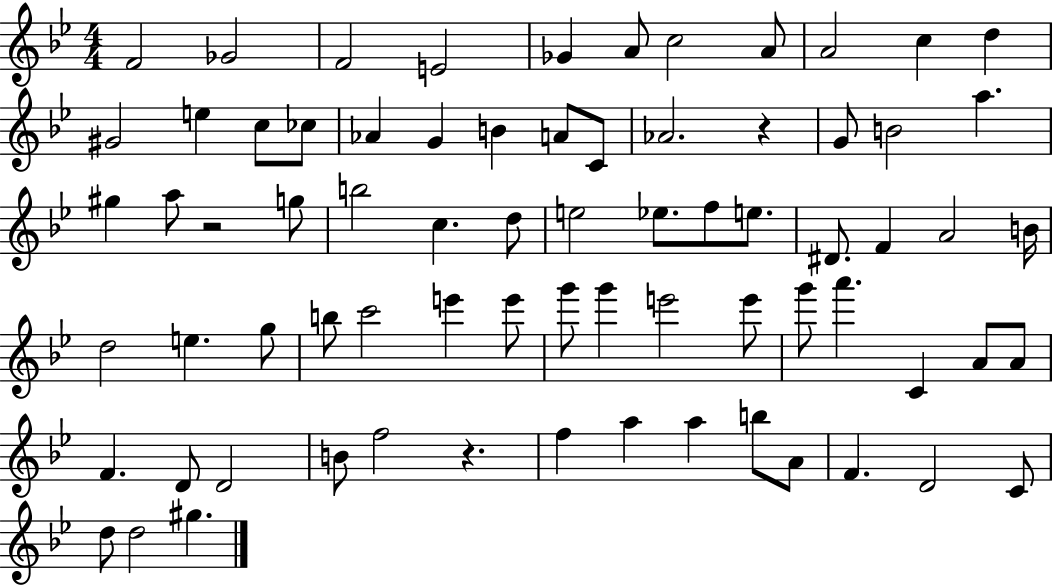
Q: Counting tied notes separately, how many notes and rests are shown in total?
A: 73